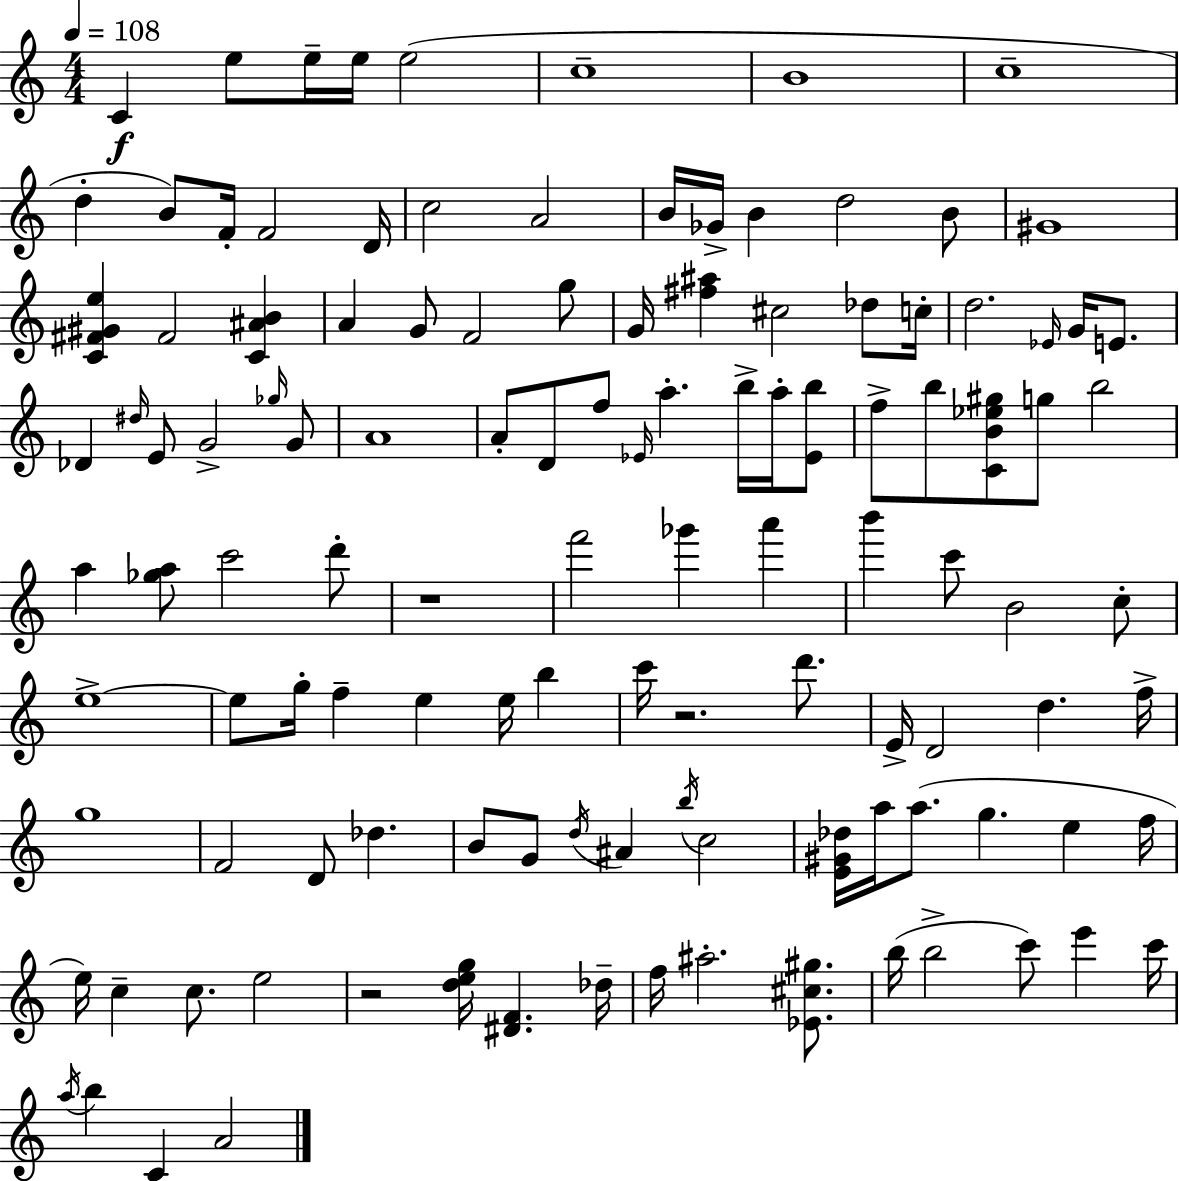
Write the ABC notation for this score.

X:1
T:
M:4/4
L:1/8
Q:1/4=108
K:C
!f!C2 e !tenuto!e/2 e/2 (e4 | !tenuto!c8 | B8 | !tenuto!c8 |
.d2 B) .F/2 F4 D/2 | c4 A4 | B/2 !accent!_G/2 B2 d4 B | ^G8 |
[C^F^Ge]2 ^F4 [C^AB]2 | A2 G F4 g | G/2 [^f^a]2 ^c4 _d .=c/2 | d6 {_E/2} G/2 =E3/2 |
_D2 {^d/2} E !accent!G4 {_g/2} =G | A8 | .A D f {_E/2} .a3 !accent!b/2 .a/2 [_Eb] | !accent!f b [CB_e^g] =g b4 |
a2 [_ga] c'4 .d' | z8 | f'4 _g'2 a'2 | b'2 c' B4 .c |
!accent!e8- | e .g/2 !tenuto!f2 e2 e/2 b2 | c'/2 z6 d'3/2 | !accent!E/2 D4 d3 !accent!f/2 |
g8 | F4 D _d3 | B G {/d/2} ^A2 {/b/2} c4 | [E^G_d]/2 a/2 (a3/2 =g3 e2 f/2 |
e/2) !tenuto!c2 c3/2 e4 | z4 [deg]/2 [^DF]3 !tenuto!_d/2 | f/2 .^a6 [_E^c^g]3/2 | (b/2 !accent!b4 c') e'2 c'/2 |
{/a/2} b2 C2 A4 |]